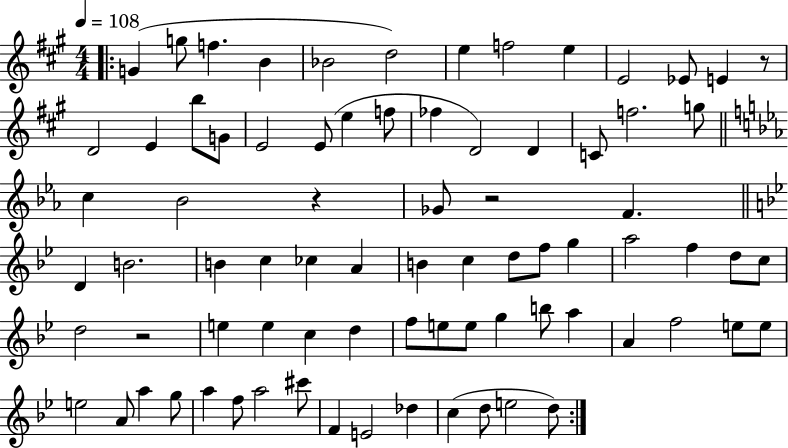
X:1
T:
M:4/4
L:1/8
Q:1/4=108
K:A
|: (=G2 =g =f3 B2 | _B4 d4) | e2 =f4 e2 | E4 _E =E2 z |
D4 E2 b =G | E4 (E e2 =f | _f2 D4) D2 | =C =f6 =g ||
K:Eb
c2 B4 z2 | _G z4 F3 ||
K:Bb
D2 =B6 | =B2 c2 _c2 A2 | =B2 c2 d f g2 | a4 f2 d c |
d4 z4 | =e2 =e2 c2 d2 | f =e =e g2 =b a2 | A2 f4 =e =e |
=e4 A a2 g | a2 f a4 ^c' | F2 =E4 _d2 | (c2 d =e4 d) :|